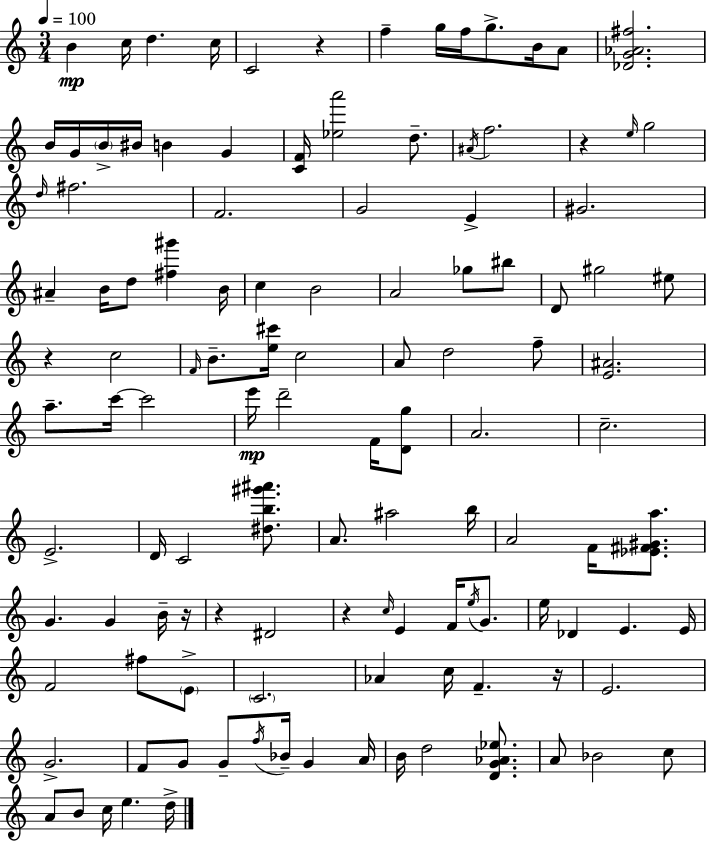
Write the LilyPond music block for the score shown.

{
  \clef treble
  \numericTimeSignature
  \time 3/4
  \key c \major
  \tempo 4 = 100
  b'4\mp c''16 d''4. c''16 | c'2 r4 | f''4-- g''16 f''16 g''8.-> b'16 a'8 | <des' g' aes' fis''>2. | \break b'16 g'16 \parenthesize b'16-> bis'16 b'4 g'4 | <c' f'>16 <ees'' a'''>2 d''8.-- | \acciaccatura { ais'16 } f''2. | r4 \grace { e''16 } g''2 | \break \grace { d''16 } fis''2. | f'2. | g'2 e'4-> | gis'2. | \break ais'4-- b'16 d''8 <fis'' gis'''>4 b'16 | c''4 b'2 | a'2 ges''8 bis''8 | d'8 gis''2 eis''8 | \break r4 c''2 | \grace { f'16 } b'8.-- <e'' cis'''>16 c''2 | a'8 d''2 f''8-- | <e' ais'>2. | \break a''8.-- c'''16~ c'''2 | e'''16\mp d'''2-- f'16 <d' g''>8 | a'2. | c''2.-- | \break e'2.-> | d'16 c'2 <dis'' b'' gis''' ais'''>8. | a'8. ais''2 b''16 | a'2 f'16 <ees' fis' gis' a''>8. | \break g'4. g'4 b'16-- r16 | r4 dis'2 | r4 \grace { c''16 } e'4 f'16 \acciaccatura { e''16 } g'8. | e''16 des'4 e'4. e'16 | \break f'2 fis''8 \parenthesize e'8-> | \parenthesize c'2. | aes'4 c''16 f'4.-- r16 | e'2. | \break g'2.-> | f'8 g'8 g'8-- \acciaccatura { f''16 } bes'16-- g'4 a'16 | b'16 d''2 <d' g' aes' ees''>8. | a'8 bes'2 c''8 | \break a'8 b'8 c''16 e''4. d''16-> | \bar "|."
}